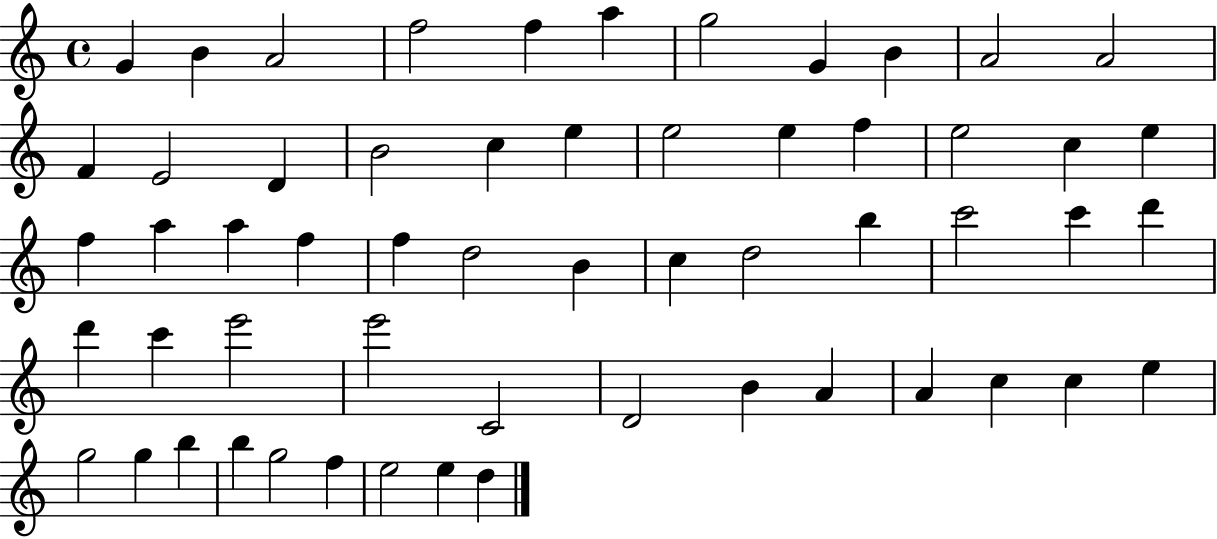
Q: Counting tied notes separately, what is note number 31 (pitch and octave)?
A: C5